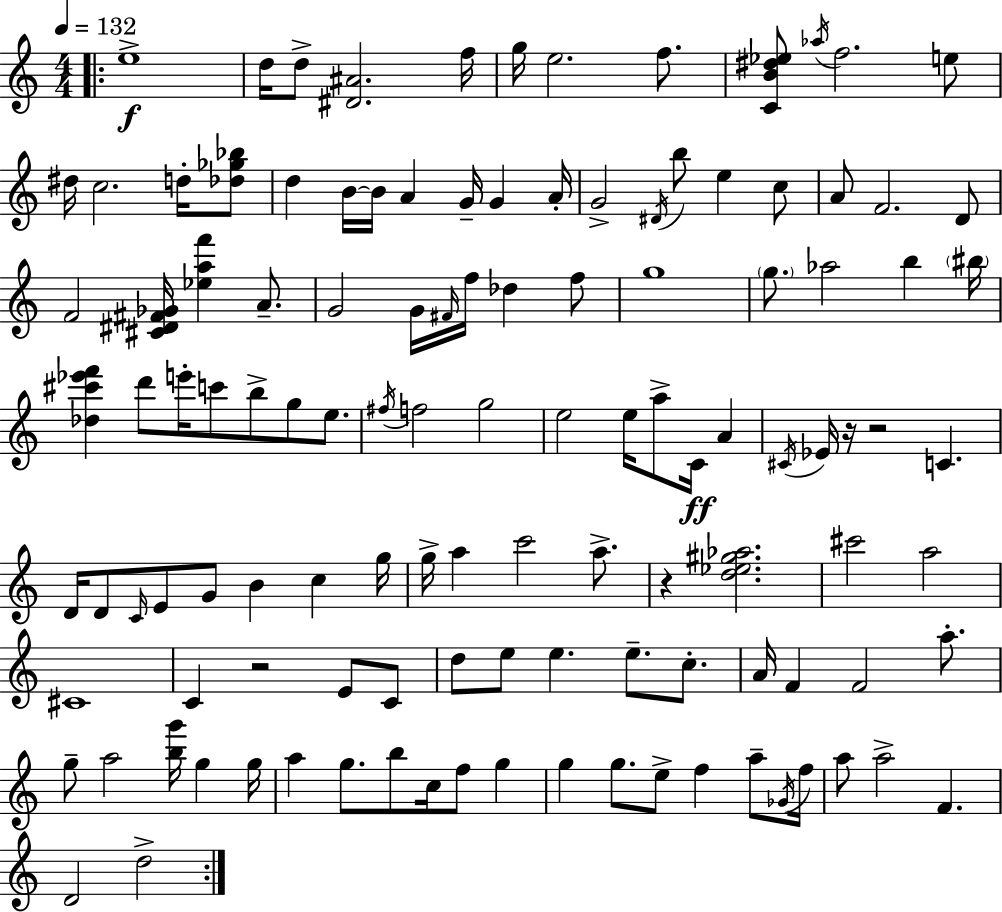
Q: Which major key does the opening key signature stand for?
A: C major